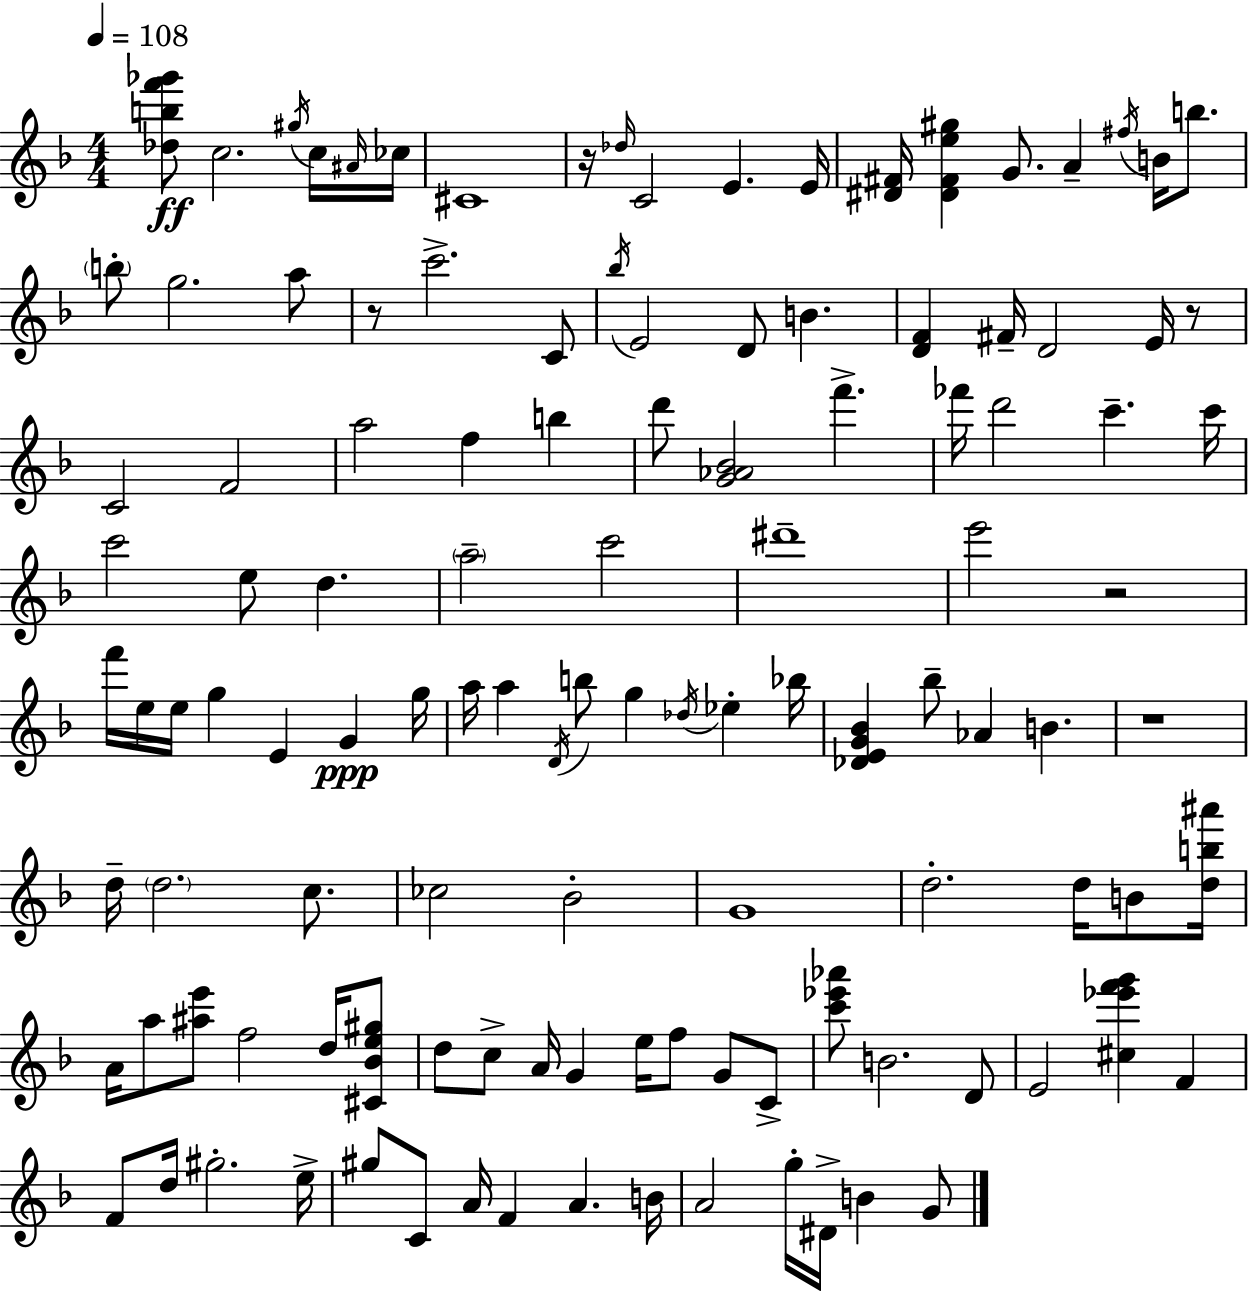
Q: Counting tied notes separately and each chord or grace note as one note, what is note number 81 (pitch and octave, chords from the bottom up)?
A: A5